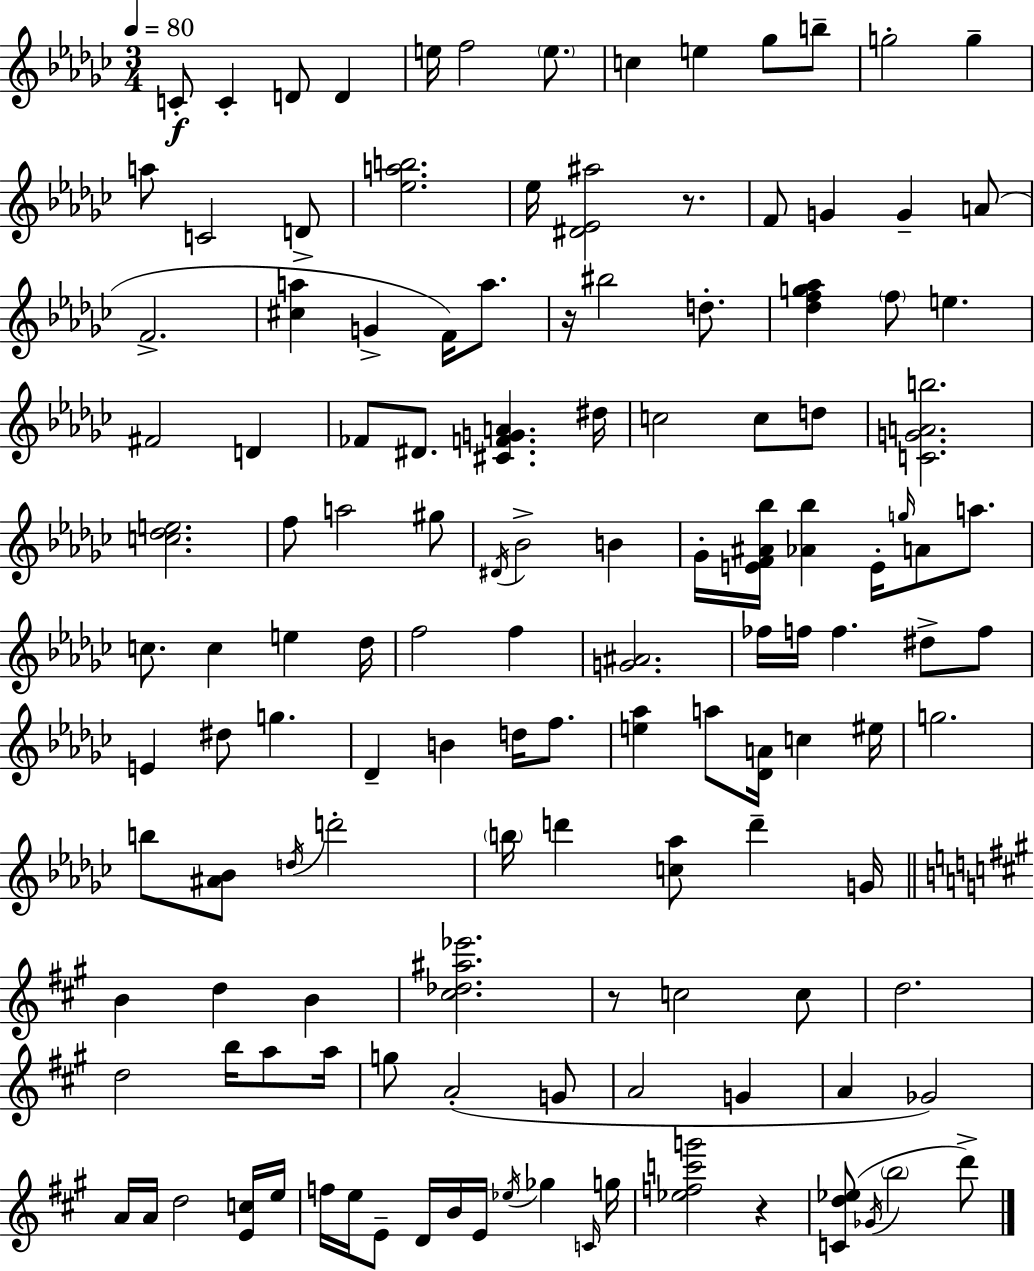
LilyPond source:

{
  \clef treble
  \numericTimeSignature
  \time 3/4
  \key ees \minor
  \tempo 4 = 80
  c'8-.\f c'4-. d'8 d'4 | e''16 f''2 \parenthesize e''8. | c''4 e''4 ges''8 b''8-- | g''2-. g''4-- | \break a''8 c'2 d'8-> | <ees'' a'' b''>2. | ees''16 <dis' ees' ais''>2 r8. | f'8 g'4 g'4-- a'8( | \break f'2.-> | <cis'' a''>4 g'4-> f'16) a''8. | r16 bis''2 d''8.-. | <des'' f'' g'' aes''>4 \parenthesize f''8 e''4. | \break fis'2 d'4 | fes'8 dis'8. <cis' f' g' a'>4. dis''16 | c''2 c''8 d''8 | <c' g' a' b''>2. | \break <c'' des'' e''>2. | f''8 a''2 gis''8 | \acciaccatura { dis'16 } bes'2-> b'4 | ges'16-. <e' f' ais' bes''>16 <aes' bes''>4 e'16-. \grace { g''16 } a'8 a''8. | \break c''8. c''4 e''4 des''16 | f''2 f''4 | <g' ais'>2. | fes''16 f''16 f''4. dis''8-> f''8 | \break e'4 dis''8 g''4. | des'4-- b'4 d''16 f''8. | <e'' aes''>4 a''8 <des' a'>16 c''4 eis''16 | g''2. | \break b''8 <ais' bes'>8 \acciaccatura { d''16 } d'''2-. | \parenthesize b''16 d'''4 <c'' aes''>8 d'''4-- g'16 | \bar "||" \break \key a \major b'4 d''4 b'4 | <cis'' des'' ais'' ees'''>2. | r8 c''2 c''8 | d''2. | \break d''2 b''16 a''8 a''16 | g''8 a'2-.( g'8 | a'2 g'4 | a'4 ges'2) | \break a'16 a'16 d''2 <e' c''>16 e''16 | f''16 e''16 e'8-- d'16 b'16 e'16 \acciaccatura { ees''16 } ges''4 \grace { c'16 } g''16 | <ees'' f'' c''' g'''>2 r4 | <c' d'' ees''>8( \acciaccatura { ges'16 } \parenthesize b''2 d'''8->) | \break \bar "|."
}